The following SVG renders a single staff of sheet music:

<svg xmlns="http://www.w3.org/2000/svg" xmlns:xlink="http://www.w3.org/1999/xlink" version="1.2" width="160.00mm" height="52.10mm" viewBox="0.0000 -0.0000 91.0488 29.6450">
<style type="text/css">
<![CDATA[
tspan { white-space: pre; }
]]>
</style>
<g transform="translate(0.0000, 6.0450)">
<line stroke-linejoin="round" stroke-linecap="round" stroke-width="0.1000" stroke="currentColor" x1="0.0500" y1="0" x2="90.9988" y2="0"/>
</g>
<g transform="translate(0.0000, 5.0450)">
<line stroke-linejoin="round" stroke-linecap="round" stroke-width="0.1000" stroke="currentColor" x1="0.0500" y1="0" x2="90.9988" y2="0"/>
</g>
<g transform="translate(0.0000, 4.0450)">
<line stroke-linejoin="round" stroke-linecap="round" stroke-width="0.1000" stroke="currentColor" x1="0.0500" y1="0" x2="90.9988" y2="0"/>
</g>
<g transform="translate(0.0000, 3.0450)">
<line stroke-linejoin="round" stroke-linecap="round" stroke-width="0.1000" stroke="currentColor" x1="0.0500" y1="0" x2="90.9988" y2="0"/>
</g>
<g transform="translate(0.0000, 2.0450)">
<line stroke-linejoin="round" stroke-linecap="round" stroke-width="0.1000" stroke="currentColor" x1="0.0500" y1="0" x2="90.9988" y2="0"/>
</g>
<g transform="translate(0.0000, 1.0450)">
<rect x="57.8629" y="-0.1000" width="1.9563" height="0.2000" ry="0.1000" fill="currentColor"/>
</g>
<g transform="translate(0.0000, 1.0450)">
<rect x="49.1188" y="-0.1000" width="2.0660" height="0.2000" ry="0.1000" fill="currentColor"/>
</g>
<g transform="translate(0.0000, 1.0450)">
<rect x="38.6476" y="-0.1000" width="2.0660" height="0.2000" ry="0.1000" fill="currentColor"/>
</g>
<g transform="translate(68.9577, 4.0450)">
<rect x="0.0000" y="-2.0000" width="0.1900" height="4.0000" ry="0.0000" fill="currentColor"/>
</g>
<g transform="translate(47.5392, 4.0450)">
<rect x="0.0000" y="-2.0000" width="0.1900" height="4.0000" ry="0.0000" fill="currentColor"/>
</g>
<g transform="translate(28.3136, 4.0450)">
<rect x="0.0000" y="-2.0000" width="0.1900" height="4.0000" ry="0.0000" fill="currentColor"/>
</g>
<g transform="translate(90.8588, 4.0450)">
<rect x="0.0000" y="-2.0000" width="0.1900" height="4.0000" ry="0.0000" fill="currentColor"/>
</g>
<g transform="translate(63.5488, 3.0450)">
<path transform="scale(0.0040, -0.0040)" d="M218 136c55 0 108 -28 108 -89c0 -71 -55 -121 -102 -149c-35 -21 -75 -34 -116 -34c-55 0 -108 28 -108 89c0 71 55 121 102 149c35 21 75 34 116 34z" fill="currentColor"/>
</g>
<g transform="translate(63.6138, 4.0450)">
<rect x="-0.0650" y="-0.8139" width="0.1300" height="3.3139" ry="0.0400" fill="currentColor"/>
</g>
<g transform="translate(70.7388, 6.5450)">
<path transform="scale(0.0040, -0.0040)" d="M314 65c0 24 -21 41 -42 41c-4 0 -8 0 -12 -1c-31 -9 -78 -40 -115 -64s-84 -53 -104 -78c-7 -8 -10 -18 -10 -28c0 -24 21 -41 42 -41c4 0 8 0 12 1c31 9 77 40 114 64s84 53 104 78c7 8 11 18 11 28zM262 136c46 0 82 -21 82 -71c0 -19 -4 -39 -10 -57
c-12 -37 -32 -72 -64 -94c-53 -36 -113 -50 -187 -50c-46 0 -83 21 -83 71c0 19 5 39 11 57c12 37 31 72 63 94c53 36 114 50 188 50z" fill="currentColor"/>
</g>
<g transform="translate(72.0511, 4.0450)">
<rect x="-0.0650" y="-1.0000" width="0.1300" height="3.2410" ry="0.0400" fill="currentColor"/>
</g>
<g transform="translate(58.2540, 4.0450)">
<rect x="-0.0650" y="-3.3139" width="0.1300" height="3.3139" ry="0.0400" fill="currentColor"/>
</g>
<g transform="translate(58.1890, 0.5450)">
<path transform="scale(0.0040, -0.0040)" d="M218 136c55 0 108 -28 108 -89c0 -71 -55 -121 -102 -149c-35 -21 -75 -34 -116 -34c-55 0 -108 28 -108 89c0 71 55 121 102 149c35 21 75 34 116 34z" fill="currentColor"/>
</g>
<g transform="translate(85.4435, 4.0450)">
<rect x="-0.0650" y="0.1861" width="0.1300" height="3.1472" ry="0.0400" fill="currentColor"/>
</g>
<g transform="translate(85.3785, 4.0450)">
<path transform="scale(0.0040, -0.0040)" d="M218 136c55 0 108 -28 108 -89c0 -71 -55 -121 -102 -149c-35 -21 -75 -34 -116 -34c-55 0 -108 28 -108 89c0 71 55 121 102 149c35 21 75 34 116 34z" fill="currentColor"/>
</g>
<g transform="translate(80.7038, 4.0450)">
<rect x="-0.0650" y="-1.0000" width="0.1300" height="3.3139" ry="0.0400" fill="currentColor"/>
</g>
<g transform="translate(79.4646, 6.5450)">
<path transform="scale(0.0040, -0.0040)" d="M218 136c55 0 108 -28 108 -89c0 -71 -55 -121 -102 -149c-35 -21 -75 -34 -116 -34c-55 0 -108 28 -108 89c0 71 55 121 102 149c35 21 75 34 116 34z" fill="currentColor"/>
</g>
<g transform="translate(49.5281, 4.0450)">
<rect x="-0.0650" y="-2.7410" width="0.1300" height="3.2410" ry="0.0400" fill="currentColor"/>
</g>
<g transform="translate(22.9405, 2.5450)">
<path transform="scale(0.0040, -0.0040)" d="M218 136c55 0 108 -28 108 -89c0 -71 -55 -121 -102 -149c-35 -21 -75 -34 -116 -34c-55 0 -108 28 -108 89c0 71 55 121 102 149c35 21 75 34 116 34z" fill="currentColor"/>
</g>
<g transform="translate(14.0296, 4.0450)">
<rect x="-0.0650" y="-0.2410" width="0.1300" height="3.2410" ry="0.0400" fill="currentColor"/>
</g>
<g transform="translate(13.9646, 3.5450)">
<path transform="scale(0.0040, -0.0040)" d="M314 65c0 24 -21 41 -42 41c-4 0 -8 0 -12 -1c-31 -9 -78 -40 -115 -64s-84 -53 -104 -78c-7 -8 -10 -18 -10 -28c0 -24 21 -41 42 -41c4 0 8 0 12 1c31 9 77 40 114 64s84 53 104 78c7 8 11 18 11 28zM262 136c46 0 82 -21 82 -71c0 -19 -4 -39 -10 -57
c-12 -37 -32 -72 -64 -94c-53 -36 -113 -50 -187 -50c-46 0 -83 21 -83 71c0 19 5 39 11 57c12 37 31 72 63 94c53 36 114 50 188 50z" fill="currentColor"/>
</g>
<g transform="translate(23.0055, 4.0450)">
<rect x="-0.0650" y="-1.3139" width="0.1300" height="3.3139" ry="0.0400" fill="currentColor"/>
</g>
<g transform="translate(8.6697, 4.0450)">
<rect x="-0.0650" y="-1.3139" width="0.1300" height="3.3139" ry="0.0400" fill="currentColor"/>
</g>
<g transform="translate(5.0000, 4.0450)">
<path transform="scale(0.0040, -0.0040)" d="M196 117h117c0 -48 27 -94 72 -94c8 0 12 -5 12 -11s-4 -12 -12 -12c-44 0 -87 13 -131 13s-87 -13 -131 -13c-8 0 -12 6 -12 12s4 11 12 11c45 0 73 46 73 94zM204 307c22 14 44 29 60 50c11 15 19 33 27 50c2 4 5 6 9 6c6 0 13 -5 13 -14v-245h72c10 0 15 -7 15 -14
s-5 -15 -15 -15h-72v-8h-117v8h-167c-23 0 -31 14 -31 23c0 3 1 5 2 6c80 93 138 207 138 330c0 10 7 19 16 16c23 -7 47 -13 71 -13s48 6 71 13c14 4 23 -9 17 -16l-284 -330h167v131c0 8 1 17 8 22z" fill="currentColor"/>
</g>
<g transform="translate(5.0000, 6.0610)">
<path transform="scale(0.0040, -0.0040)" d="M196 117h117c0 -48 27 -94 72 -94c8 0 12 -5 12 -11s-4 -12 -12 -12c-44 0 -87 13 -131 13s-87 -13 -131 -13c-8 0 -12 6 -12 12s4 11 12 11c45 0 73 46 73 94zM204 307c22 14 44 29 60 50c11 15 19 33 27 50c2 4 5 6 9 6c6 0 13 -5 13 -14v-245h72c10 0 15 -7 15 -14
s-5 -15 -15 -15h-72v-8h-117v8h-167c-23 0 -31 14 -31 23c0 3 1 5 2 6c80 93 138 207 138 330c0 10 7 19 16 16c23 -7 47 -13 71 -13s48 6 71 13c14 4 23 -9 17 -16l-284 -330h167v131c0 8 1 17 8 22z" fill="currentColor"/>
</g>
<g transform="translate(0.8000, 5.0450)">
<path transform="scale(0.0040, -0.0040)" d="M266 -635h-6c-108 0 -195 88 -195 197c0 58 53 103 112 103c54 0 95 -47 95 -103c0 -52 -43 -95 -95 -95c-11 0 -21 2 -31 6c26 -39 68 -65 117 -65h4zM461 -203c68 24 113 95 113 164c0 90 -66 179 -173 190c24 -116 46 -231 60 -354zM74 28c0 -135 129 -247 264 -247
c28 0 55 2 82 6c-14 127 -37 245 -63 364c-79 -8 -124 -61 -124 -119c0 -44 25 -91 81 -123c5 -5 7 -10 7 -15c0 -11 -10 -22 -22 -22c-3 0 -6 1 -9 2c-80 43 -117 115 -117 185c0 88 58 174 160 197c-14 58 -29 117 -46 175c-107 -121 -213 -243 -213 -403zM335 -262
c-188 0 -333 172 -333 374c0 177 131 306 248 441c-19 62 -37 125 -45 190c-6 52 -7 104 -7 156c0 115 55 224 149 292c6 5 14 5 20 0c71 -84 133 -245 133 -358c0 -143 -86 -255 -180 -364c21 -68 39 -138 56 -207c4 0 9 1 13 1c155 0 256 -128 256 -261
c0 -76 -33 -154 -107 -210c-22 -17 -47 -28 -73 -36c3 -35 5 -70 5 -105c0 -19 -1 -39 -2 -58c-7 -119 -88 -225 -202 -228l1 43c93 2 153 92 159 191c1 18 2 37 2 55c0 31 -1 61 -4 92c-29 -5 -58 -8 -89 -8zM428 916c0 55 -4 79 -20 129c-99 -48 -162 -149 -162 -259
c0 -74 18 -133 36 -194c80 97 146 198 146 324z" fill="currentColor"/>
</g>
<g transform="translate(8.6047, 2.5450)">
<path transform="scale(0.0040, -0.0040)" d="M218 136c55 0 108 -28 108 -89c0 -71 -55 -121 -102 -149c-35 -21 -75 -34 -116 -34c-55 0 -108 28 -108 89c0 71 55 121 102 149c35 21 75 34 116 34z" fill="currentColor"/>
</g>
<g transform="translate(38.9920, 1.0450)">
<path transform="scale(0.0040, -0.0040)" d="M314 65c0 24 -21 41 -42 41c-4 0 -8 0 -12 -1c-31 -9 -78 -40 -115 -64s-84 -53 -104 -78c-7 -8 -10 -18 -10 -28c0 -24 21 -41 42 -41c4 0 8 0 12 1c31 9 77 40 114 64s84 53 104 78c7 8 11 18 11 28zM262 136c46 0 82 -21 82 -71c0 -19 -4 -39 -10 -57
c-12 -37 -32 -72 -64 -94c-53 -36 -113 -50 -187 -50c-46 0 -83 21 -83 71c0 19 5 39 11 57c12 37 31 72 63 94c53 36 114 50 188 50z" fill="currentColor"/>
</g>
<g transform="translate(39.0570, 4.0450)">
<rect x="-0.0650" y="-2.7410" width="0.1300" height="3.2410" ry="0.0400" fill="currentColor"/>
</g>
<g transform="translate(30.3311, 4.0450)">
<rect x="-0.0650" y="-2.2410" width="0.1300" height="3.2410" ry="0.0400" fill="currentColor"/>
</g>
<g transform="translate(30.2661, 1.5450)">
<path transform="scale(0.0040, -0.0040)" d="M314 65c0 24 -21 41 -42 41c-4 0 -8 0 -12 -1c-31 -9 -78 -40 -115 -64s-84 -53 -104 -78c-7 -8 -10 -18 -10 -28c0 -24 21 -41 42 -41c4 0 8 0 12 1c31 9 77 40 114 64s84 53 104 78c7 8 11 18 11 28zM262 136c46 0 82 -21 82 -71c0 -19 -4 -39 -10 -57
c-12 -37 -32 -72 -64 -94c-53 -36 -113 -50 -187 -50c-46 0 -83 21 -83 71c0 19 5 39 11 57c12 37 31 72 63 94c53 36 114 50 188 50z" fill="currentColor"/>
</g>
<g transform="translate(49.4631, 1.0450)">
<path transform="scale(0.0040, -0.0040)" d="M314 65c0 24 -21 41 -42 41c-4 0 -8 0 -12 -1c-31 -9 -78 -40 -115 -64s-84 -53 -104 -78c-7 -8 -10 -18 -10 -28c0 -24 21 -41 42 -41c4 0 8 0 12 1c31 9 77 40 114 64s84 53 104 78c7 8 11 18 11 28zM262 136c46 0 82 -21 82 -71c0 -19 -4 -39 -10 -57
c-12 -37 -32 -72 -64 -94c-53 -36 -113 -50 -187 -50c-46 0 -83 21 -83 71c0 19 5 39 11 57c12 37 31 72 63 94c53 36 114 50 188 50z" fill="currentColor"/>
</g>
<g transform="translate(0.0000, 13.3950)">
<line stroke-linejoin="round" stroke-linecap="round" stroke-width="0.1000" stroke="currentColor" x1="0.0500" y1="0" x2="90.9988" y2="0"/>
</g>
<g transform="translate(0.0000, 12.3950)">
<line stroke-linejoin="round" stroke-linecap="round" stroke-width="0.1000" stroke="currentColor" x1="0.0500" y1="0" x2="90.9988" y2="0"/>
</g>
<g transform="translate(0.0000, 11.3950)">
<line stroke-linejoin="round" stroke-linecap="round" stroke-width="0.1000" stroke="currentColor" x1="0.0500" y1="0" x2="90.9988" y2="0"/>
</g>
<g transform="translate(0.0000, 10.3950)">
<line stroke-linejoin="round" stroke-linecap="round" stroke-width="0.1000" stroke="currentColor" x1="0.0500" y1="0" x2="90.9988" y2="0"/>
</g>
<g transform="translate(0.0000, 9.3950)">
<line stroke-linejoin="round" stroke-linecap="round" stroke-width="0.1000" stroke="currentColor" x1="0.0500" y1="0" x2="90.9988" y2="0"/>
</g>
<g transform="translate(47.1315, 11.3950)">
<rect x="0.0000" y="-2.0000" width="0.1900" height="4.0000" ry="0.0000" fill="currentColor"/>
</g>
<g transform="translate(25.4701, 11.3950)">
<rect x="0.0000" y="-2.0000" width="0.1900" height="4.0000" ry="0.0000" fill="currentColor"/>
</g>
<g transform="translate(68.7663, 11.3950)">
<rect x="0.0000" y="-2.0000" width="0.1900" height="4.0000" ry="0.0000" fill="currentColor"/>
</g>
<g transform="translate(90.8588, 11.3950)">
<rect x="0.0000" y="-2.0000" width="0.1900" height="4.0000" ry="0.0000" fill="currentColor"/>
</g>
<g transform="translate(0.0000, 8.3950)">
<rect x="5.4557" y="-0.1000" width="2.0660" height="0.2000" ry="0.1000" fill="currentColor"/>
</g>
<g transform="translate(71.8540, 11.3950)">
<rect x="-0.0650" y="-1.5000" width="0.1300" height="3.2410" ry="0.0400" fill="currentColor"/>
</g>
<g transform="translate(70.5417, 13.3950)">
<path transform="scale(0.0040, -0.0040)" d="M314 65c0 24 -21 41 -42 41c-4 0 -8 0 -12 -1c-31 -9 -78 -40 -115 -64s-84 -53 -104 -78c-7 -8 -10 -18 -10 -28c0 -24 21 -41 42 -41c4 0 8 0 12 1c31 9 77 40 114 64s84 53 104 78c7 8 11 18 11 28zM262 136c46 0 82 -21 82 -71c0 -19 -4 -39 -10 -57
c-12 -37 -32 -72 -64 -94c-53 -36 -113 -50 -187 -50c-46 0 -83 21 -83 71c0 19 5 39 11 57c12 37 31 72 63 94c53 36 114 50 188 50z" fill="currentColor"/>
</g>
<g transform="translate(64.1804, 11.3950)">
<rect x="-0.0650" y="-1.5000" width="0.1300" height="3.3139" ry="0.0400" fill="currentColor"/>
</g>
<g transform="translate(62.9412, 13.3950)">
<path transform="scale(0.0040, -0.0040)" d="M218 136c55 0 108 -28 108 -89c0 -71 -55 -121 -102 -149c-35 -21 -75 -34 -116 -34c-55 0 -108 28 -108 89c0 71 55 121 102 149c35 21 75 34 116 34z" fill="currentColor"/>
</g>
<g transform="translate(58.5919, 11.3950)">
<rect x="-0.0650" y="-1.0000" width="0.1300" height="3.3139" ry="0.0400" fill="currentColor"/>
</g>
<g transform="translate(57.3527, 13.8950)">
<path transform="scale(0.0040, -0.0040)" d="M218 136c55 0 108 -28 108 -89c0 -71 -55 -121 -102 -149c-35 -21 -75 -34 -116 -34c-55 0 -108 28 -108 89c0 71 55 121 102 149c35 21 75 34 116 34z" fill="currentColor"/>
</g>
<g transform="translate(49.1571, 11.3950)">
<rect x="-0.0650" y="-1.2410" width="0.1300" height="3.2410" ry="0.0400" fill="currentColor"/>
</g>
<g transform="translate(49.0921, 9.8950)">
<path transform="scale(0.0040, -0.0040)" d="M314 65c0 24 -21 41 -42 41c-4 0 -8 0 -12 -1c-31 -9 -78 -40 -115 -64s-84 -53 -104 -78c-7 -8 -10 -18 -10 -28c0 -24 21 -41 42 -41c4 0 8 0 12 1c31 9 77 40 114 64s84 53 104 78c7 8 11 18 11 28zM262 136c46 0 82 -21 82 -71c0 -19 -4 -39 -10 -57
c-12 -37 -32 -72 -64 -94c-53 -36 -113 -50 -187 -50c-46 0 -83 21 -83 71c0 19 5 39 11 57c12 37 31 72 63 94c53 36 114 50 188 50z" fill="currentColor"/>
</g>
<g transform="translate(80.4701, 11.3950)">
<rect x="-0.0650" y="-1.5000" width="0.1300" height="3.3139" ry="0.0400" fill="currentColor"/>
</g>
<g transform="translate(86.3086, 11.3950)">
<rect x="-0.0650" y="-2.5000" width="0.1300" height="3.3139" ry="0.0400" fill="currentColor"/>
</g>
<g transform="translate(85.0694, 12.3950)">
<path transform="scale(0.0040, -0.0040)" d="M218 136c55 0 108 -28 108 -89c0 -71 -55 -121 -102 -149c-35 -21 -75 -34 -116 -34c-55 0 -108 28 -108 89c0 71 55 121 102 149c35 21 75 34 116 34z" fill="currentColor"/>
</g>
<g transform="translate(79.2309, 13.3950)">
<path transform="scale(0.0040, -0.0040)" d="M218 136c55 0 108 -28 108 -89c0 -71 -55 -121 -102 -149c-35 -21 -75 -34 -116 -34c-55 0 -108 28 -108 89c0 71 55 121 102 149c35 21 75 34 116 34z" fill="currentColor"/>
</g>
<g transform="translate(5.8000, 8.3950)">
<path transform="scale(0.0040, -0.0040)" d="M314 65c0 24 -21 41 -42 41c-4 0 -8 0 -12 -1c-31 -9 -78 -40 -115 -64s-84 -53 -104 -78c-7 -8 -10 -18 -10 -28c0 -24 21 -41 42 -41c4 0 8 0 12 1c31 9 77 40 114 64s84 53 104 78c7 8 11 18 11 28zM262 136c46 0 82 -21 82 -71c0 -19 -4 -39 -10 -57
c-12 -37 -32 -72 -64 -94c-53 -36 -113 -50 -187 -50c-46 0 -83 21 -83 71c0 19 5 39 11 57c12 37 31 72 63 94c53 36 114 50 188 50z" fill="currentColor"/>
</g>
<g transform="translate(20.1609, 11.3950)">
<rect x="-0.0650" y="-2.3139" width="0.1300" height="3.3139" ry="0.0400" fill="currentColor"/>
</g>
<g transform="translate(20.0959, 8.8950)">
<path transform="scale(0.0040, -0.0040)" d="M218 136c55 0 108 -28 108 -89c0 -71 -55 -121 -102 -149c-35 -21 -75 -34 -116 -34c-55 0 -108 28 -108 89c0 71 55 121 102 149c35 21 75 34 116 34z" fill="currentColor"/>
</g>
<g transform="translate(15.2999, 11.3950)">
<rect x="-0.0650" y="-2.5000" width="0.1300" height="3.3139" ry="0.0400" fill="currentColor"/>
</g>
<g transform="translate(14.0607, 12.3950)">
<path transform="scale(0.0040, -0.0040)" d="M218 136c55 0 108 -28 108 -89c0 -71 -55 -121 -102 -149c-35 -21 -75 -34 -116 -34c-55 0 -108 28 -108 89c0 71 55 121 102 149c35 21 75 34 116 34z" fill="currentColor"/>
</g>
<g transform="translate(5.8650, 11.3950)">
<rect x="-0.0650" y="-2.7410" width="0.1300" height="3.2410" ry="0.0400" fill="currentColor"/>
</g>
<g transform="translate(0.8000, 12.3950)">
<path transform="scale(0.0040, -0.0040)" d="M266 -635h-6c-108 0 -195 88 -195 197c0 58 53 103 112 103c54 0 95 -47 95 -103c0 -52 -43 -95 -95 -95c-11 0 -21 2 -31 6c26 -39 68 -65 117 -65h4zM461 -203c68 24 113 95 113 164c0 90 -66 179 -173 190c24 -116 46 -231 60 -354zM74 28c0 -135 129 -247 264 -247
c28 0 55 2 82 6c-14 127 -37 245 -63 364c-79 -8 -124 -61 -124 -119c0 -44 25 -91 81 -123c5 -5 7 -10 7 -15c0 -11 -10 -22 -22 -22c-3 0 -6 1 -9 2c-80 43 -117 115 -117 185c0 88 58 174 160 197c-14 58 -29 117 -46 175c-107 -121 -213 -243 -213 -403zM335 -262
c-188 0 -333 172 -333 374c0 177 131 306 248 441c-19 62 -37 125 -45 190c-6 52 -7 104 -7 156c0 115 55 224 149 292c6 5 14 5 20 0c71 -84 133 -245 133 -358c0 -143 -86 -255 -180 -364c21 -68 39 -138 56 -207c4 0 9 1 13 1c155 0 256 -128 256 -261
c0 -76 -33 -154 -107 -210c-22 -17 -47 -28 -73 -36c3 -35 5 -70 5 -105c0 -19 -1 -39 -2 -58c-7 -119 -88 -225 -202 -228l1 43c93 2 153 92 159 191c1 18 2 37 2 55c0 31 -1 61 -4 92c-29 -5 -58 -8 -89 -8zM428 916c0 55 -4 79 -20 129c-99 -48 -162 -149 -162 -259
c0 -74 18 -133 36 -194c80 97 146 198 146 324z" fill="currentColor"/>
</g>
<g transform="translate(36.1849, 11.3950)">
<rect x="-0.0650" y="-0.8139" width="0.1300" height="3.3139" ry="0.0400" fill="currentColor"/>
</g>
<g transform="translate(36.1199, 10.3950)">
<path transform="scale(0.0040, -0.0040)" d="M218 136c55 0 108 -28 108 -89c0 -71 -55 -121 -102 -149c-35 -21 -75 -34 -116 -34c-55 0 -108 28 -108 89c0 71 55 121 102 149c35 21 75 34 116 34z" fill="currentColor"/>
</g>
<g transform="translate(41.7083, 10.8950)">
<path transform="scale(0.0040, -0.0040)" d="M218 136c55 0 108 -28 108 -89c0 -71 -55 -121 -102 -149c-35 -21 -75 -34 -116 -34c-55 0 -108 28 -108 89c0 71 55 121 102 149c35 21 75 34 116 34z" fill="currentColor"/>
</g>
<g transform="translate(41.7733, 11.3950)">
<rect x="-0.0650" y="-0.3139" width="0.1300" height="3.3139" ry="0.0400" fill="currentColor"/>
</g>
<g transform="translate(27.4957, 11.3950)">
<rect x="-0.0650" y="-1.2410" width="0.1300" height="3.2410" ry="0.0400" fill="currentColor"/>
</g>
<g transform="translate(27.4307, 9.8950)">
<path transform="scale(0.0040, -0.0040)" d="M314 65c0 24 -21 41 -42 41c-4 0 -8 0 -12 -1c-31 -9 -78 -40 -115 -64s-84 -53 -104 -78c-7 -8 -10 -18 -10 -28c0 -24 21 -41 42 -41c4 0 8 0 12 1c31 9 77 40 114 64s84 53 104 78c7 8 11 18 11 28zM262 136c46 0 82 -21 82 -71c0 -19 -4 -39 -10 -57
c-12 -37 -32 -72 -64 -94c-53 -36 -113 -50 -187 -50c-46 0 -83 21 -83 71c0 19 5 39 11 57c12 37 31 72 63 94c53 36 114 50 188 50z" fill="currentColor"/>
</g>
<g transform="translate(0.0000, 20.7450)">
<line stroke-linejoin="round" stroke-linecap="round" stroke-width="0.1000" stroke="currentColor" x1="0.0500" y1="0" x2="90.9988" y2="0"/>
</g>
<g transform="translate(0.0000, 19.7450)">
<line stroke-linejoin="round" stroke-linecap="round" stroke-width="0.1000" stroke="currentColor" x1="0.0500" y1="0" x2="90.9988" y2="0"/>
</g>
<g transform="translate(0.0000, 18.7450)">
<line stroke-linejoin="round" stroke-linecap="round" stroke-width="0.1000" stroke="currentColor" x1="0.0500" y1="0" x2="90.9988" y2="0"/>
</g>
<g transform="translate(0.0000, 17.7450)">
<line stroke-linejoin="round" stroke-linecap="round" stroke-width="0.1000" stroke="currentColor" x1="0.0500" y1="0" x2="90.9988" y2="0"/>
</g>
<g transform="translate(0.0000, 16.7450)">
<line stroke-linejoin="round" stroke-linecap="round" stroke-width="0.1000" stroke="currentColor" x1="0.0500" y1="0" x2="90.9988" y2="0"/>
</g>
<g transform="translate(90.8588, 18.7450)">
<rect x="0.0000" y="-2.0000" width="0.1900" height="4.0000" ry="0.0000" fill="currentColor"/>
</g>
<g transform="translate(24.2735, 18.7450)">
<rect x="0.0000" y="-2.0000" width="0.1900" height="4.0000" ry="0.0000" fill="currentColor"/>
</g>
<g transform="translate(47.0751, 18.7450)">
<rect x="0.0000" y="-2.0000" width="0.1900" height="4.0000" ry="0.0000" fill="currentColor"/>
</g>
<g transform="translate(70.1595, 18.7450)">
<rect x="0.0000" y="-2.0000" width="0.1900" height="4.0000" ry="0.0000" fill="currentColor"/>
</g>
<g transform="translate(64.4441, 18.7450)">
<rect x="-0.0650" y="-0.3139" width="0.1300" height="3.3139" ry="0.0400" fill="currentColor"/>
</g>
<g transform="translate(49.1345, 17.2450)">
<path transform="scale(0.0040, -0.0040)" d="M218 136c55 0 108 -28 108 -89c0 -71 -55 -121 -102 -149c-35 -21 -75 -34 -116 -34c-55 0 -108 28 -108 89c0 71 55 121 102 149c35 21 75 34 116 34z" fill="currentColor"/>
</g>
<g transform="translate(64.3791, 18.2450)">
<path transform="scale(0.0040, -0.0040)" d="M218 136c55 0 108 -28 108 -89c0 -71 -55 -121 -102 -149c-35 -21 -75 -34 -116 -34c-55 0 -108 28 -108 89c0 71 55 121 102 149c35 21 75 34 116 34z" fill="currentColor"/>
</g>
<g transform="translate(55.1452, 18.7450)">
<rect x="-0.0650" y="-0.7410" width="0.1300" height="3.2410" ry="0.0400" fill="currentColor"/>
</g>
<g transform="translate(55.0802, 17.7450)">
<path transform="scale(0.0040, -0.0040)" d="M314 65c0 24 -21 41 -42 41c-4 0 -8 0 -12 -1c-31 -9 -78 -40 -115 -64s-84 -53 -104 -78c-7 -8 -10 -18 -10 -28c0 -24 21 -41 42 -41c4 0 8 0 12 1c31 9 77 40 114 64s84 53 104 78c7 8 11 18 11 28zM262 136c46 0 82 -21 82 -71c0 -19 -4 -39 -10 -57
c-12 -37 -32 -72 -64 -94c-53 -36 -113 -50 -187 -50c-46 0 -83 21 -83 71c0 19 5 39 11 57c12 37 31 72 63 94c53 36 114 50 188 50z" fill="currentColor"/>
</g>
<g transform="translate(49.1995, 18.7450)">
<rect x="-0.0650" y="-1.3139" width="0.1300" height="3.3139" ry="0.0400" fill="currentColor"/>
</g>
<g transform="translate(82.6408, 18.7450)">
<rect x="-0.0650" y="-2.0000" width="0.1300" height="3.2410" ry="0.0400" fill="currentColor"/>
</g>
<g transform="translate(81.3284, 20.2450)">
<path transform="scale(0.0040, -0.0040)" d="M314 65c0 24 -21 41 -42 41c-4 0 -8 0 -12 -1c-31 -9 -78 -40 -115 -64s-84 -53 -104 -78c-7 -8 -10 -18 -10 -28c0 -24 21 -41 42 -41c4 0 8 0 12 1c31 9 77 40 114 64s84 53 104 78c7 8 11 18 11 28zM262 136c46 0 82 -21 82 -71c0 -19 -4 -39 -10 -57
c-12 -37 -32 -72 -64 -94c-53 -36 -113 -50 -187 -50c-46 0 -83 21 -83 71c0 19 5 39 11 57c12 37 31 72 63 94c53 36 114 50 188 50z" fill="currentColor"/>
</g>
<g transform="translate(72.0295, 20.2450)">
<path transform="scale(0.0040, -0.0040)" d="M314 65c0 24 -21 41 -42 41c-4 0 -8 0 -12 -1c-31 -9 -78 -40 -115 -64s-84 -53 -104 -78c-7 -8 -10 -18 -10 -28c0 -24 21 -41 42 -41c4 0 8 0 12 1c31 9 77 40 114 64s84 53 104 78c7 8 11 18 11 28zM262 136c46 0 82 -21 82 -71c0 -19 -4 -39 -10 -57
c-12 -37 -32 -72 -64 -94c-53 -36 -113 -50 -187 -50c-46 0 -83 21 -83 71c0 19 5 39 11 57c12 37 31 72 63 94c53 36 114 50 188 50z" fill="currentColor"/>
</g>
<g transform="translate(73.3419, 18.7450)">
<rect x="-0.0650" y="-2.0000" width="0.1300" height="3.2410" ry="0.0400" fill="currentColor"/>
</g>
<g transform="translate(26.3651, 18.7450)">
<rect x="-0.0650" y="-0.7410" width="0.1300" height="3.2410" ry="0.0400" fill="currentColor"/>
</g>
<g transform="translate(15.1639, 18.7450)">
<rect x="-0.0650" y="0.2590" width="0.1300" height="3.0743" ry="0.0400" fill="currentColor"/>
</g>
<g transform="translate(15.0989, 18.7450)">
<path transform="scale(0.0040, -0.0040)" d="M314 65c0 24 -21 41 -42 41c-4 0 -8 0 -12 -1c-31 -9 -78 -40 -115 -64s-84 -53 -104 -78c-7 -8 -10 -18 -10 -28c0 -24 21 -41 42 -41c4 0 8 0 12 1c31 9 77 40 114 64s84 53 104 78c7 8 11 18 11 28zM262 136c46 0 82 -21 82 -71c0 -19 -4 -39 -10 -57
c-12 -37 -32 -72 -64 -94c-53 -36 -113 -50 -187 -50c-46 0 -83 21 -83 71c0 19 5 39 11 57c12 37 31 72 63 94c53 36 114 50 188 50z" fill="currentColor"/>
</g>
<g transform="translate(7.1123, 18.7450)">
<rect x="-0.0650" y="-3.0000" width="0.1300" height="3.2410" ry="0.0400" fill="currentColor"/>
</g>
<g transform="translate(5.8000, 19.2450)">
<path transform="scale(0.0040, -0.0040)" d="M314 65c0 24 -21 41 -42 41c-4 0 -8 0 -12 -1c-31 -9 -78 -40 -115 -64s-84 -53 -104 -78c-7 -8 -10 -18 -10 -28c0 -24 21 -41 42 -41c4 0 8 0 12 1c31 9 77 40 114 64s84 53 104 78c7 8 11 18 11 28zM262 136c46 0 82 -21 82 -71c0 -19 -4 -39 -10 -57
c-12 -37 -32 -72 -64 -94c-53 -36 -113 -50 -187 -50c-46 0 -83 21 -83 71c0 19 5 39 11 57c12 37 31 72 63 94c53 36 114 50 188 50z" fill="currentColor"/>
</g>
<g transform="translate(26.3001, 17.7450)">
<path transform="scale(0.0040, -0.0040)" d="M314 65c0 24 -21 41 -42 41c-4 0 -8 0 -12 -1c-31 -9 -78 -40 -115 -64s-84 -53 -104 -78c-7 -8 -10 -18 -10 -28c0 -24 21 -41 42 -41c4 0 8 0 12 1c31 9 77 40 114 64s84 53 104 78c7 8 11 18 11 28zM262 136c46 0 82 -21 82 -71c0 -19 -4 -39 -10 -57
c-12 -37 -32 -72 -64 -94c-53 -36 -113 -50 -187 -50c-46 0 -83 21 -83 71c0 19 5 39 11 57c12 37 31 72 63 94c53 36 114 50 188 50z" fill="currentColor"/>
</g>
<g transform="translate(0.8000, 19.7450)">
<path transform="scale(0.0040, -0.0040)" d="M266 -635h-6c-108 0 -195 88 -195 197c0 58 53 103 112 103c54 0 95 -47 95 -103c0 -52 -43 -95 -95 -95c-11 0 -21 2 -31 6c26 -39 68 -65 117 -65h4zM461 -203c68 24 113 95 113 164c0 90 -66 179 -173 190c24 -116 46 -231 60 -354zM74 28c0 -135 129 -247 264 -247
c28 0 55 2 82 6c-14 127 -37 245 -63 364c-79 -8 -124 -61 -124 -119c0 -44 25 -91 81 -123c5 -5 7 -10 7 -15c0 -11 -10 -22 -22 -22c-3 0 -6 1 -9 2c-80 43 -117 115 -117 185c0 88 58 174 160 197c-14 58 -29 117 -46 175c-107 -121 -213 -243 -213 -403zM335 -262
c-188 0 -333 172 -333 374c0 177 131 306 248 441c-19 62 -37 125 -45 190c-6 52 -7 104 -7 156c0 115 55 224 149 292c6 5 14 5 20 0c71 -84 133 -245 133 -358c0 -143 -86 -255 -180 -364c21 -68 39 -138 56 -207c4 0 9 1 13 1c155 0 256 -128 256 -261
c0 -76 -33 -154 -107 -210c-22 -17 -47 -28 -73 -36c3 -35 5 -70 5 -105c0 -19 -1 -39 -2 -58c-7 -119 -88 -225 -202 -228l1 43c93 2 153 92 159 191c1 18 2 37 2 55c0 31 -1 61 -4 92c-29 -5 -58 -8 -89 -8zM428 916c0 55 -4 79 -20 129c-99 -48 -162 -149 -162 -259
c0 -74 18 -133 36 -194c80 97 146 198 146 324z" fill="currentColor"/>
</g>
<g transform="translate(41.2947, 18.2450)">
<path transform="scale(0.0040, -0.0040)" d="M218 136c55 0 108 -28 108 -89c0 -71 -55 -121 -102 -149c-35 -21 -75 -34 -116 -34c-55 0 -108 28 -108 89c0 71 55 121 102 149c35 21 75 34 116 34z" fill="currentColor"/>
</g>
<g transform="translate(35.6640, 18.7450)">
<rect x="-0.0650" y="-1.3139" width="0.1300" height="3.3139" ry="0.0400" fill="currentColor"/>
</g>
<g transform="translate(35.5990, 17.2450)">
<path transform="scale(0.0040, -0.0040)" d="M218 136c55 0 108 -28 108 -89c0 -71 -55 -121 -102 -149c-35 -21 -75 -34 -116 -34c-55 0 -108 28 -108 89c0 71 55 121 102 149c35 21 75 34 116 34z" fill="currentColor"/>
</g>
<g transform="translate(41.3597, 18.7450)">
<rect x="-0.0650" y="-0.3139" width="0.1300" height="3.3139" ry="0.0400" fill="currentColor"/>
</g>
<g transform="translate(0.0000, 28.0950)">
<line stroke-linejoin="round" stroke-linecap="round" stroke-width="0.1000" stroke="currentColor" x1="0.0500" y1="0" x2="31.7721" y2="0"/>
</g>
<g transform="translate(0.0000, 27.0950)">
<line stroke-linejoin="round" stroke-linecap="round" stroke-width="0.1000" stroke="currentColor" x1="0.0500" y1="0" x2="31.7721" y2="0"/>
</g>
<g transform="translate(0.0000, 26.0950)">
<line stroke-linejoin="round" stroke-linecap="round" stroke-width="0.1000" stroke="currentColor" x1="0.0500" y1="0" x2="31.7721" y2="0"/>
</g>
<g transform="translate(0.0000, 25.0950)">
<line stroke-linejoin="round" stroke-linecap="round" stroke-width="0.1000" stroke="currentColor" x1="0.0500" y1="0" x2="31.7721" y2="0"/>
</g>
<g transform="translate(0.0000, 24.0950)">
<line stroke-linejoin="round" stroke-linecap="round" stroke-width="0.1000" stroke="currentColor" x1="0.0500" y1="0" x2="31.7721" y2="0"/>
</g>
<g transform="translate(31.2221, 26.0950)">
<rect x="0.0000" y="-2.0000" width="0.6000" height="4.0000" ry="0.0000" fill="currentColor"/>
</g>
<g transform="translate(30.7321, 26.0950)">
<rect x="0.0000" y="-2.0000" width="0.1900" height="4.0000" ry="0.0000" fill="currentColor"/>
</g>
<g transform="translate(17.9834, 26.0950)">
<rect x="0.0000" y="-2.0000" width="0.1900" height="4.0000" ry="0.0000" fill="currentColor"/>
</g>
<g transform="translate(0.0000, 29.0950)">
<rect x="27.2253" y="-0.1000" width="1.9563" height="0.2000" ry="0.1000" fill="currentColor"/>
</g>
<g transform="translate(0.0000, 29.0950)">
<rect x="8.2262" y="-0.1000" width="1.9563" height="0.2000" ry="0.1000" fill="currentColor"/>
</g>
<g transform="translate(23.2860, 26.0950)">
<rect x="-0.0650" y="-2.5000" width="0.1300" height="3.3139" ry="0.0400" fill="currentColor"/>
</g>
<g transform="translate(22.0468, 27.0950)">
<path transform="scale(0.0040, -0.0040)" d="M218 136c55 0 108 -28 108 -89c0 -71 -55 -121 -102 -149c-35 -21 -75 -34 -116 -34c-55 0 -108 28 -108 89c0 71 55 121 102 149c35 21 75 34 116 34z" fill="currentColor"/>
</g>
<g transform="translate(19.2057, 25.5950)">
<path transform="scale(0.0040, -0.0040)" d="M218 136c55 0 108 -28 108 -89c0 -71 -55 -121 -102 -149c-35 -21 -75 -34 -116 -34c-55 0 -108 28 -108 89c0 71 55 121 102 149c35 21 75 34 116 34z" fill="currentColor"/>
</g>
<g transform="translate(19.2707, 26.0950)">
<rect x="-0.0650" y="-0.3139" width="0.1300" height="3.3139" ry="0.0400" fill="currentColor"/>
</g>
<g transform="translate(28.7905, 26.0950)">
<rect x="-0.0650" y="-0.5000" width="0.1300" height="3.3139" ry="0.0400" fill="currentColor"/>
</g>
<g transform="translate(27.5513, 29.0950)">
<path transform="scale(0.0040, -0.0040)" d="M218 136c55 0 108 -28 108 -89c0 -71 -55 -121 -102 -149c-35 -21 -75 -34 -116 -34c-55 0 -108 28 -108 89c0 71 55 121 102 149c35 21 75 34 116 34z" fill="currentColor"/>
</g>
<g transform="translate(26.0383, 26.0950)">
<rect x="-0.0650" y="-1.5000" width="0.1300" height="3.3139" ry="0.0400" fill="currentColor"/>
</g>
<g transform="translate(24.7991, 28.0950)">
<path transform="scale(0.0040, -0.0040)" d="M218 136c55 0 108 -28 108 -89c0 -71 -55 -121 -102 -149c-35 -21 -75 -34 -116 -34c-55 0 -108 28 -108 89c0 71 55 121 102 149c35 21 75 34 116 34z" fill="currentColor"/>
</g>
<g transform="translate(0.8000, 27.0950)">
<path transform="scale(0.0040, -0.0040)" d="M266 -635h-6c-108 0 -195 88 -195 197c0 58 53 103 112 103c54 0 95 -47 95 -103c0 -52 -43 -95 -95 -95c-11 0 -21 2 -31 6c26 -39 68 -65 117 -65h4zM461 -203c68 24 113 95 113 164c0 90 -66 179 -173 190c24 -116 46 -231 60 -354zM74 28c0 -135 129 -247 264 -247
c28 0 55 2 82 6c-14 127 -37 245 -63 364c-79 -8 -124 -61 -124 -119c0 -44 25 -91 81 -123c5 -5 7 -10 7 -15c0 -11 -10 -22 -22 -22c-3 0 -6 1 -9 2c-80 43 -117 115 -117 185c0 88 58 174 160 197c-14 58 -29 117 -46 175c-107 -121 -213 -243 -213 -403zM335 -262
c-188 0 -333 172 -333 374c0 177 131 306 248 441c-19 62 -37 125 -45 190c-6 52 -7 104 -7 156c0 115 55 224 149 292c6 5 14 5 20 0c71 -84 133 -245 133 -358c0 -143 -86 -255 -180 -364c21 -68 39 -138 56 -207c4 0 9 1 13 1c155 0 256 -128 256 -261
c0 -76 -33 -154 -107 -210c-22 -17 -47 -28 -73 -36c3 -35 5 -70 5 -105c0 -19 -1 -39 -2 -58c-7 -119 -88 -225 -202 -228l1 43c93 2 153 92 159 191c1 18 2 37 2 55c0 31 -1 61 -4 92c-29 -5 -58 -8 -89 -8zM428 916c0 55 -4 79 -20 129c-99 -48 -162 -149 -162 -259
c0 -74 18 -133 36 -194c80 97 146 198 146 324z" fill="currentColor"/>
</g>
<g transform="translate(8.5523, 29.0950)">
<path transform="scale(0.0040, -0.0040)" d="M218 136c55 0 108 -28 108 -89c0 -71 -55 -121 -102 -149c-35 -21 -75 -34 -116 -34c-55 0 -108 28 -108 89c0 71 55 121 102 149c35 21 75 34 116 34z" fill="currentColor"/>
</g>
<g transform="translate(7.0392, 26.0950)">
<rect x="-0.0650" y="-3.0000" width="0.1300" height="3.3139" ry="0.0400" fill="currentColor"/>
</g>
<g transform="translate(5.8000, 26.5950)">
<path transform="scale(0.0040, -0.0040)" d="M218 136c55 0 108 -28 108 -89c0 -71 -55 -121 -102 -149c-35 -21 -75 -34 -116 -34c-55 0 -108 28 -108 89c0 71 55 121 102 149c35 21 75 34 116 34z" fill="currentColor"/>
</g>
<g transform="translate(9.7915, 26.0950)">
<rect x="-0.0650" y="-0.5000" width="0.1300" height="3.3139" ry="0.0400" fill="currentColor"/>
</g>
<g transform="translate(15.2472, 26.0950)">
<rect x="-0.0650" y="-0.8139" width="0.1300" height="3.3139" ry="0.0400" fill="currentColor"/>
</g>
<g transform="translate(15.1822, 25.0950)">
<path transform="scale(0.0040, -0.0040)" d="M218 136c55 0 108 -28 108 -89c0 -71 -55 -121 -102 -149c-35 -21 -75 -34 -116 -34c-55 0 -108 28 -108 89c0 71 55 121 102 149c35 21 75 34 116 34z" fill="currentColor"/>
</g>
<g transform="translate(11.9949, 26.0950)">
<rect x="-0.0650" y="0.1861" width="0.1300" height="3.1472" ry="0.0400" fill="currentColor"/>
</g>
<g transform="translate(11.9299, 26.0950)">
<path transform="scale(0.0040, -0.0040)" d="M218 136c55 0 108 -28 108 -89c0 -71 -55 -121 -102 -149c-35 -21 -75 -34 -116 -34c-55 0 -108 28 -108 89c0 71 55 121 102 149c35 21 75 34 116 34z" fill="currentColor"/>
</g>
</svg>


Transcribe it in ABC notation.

X:1
T:
M:4/4
L:1/8
K:C
e2 c4 e2 | g4 a4 | a4 b2 d2 | D4 D2 B2 |
a4 G2 g2 | e4 d2 c2 | e4 D2 E2 | E4 E2 G2 |
A4 B4 | d4 e2 c2 | e2 d4 c2 | F4 F4 |
A2 C2 B2 d2 | c2 G2 E2 C2 |]